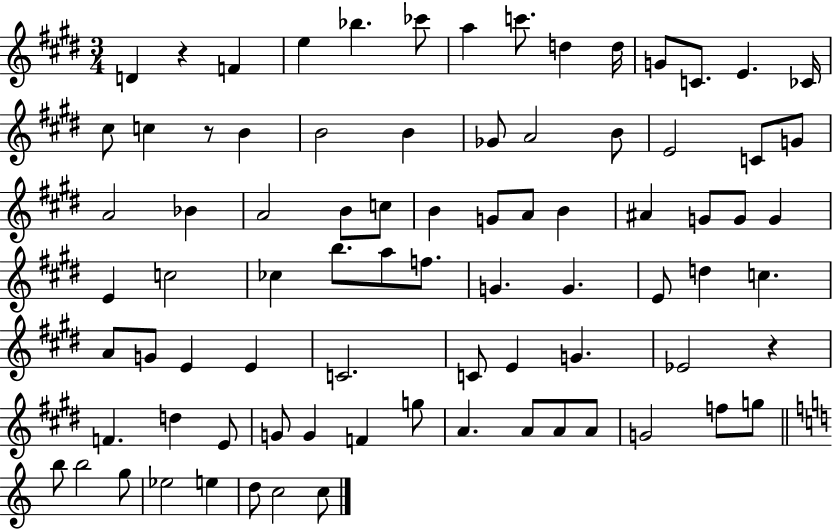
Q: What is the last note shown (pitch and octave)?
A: C5